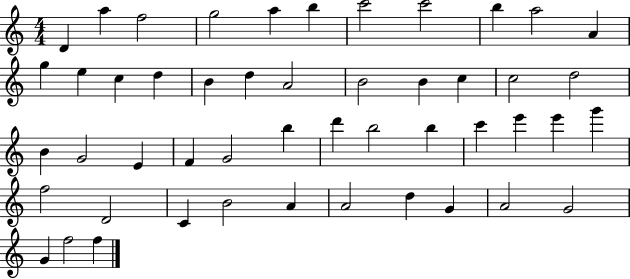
D4/q A5/q F5/h G5/h A5/q B5/q C6/h C6/h B5/q A5/h A4/q G5/q E5/q C5/q D5/q B4/q D5/q A4/h B4/h B4/q C5/q C5/h D5/h B4/q G4/h E4/q F4/q G4/h B5/q D6/q B5/h B5/q C6/q E6/q E6/q G6/q F5/h D4/h C4/q B4/h A4/q A4/h D5/q G4/q A4/h G4/h G4/q F5/h F5/q